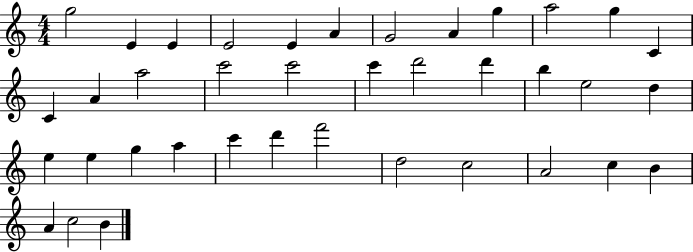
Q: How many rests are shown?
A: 0